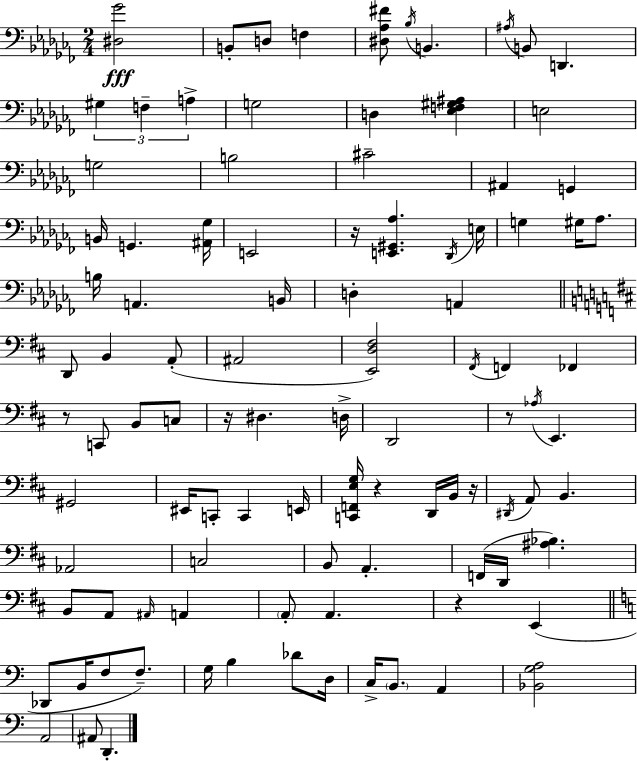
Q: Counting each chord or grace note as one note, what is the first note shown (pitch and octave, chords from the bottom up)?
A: [D#3,Gb4]